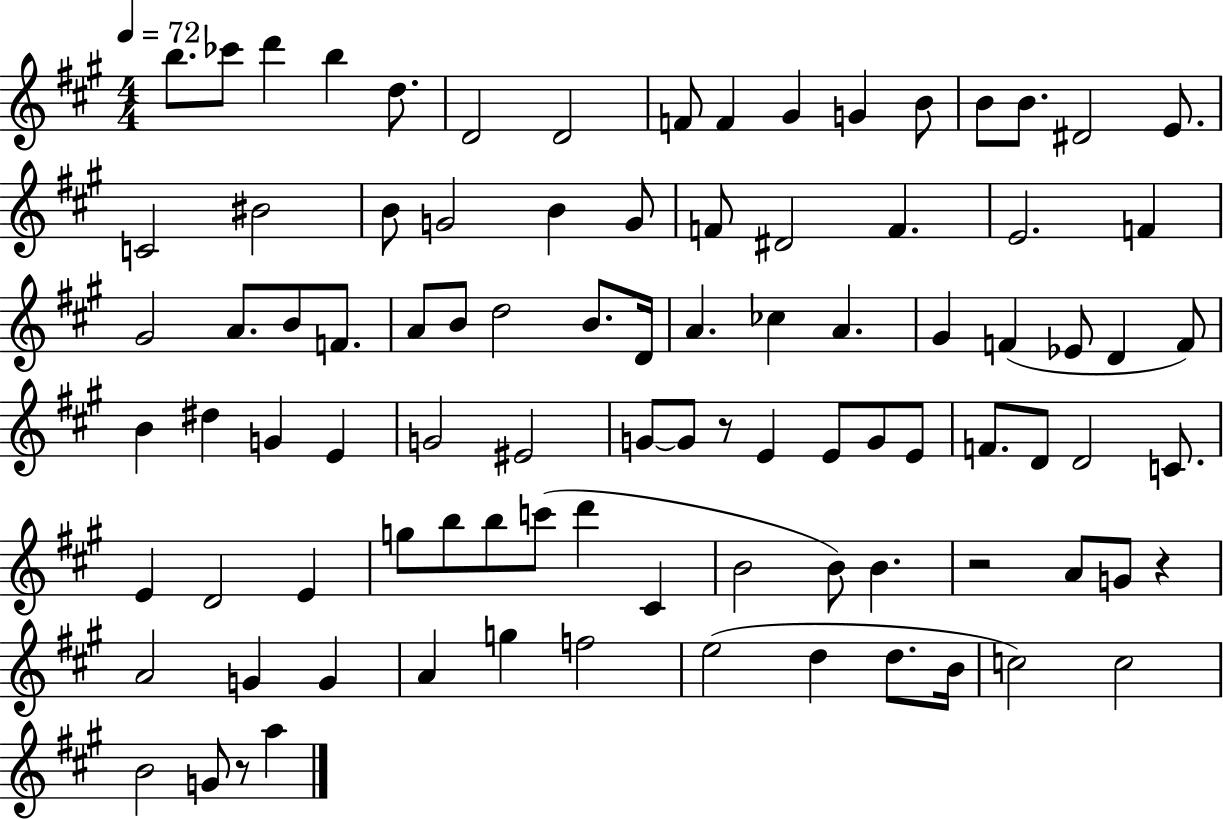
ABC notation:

X:1
T:
M:4/4
L:1/8
Q:1/4=72
K:A
b3/2 _c' d'2 b2 d3/2 | D4 D4 | =F =F2 G2 =G2 B | B B3/2 ^D4 E3/2 |
=C4 ^B4 | B =G4 B2 =G | =F ^D4 =F3 | E6 =F2 |
G4 A3/2 B =F3/2 | A B d4 B3/2 D/2 | A3 _c2 A3 | G2 (=F2 _E D2 =F) |
B2 ^d2 =G2 E2 | =G4 ^E4 | =G- =G z E2 E =G E | =F3/2 D D4 =C3/2 |
E2 D4 E2 | =g b b (=c' d'2 ^C2 | B4 B) B3 | z4 A =G z2 |
A4 =G2 =G2 | A2 =g2 =f4 | (e4 d2 d3/2 B/2 | =c4) =c4 |
B4 =G z a2 |]